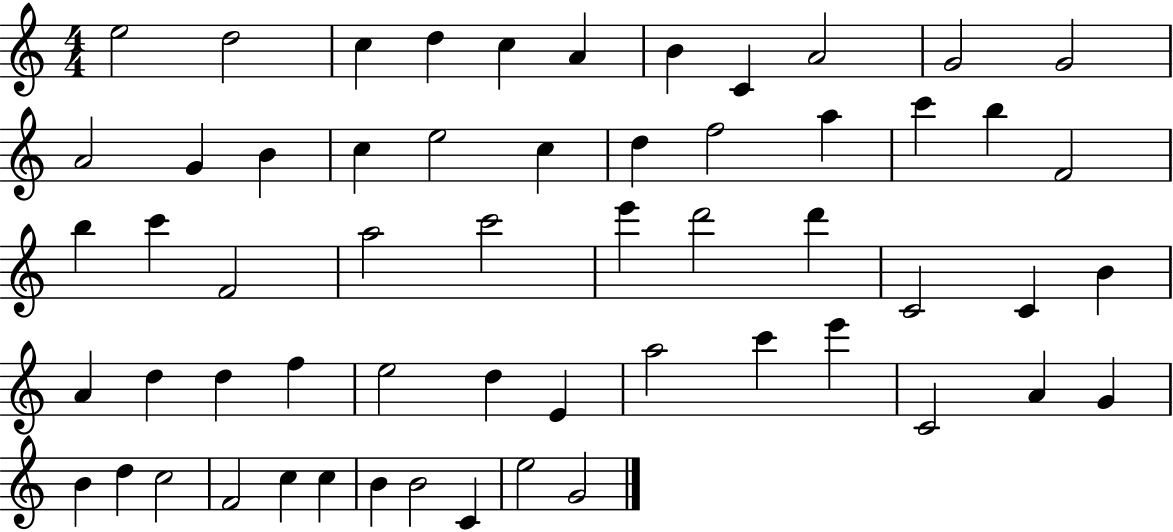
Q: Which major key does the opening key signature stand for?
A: C major